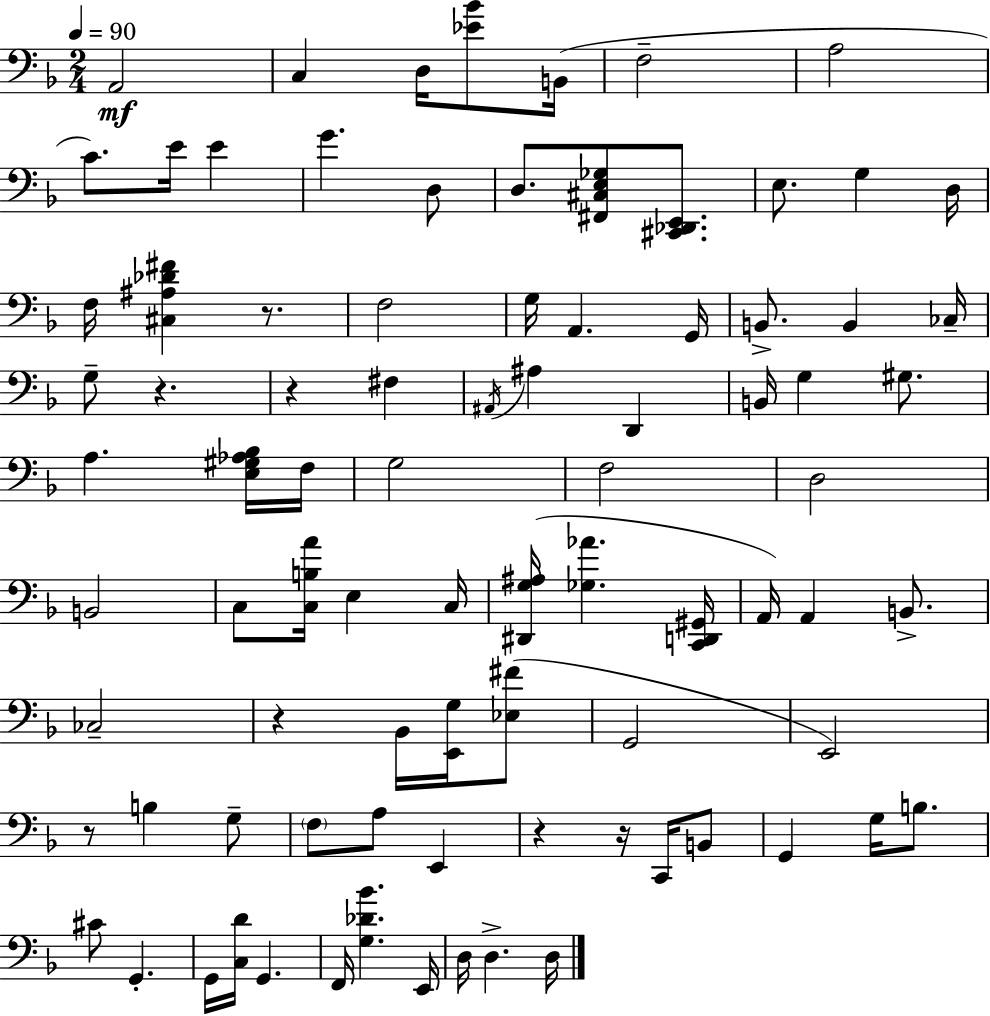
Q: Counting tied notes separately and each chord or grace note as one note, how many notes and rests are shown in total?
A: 86